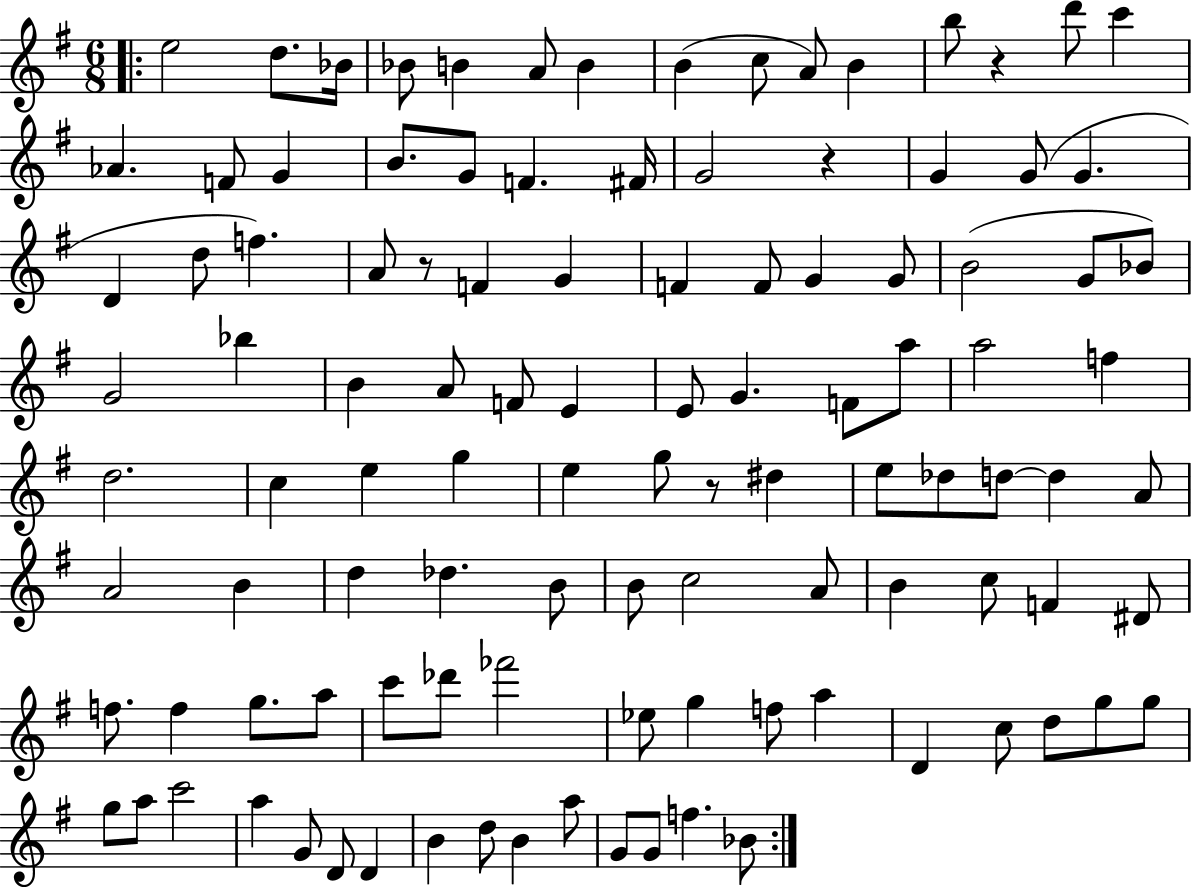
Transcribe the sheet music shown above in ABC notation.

X:1
T:
M:6/8
L:1/8
K:G
|: e4 d3/2 _B/2 | _B =B2 A =B2 | (B2 c A) B2 | b z2 d' c'2 |
_A3 =F G2 | B3/2 G =F3 ^F/2 | G4 z2 | G2 (G G3 |
D2 d =f3) | A z =F2 G2 | =F2 =F G2 G | (B4 G _B) |
G4 _b2 | B2 A =F E2 | E G3 =F a | a4 =f2 |
d6 | c2 e2 g2 | e2 g z ^d2 | e _d =d- =d2 A |
A4 B2 | d2 _d3 B | B c4 A | B2 c =F2 ^D |
=f3/2 =f2 g3/2 a | c' _d' _f'4 | _e g2 =f a2 | D2 c d g g |
g a c'4 | a2 G D D2 | B2 d B2 a | G G =f3 _B :|